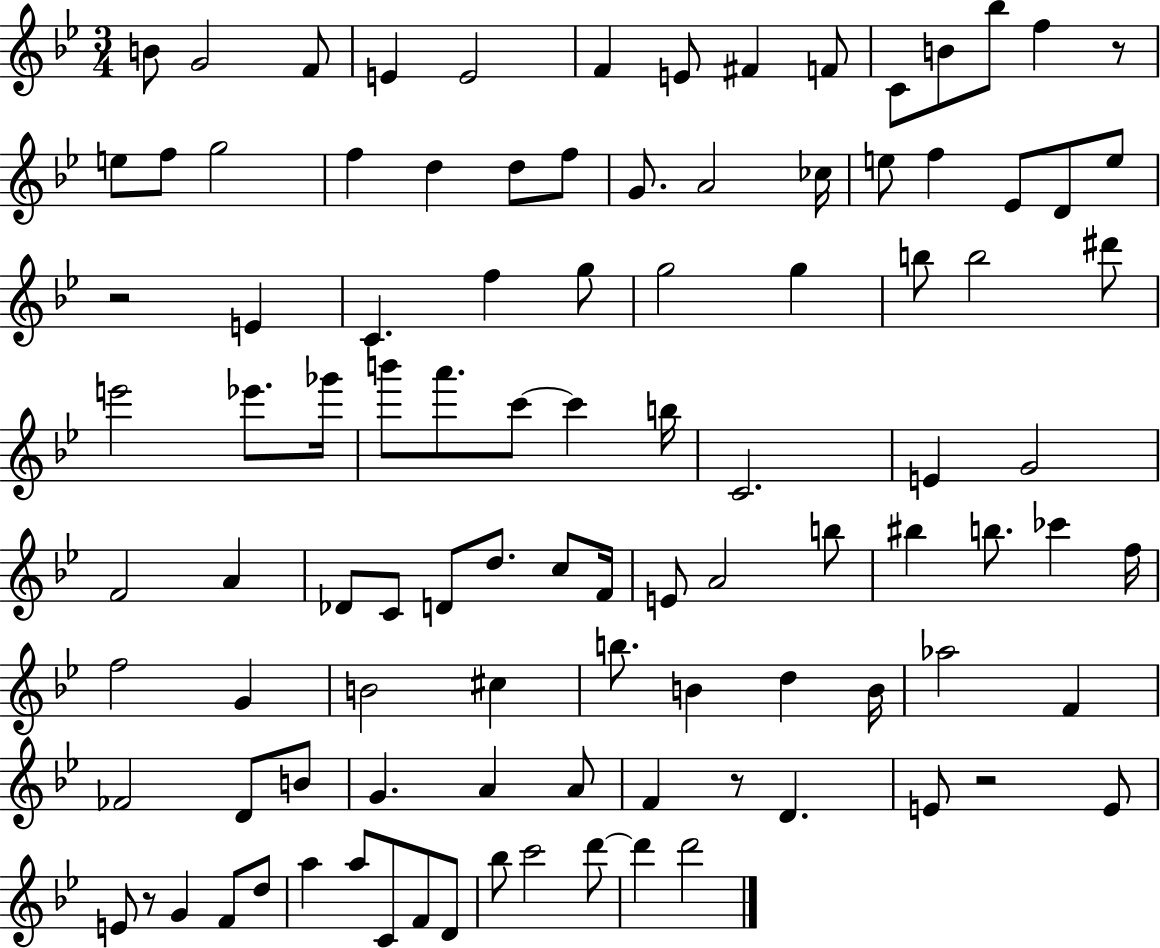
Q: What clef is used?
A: treble